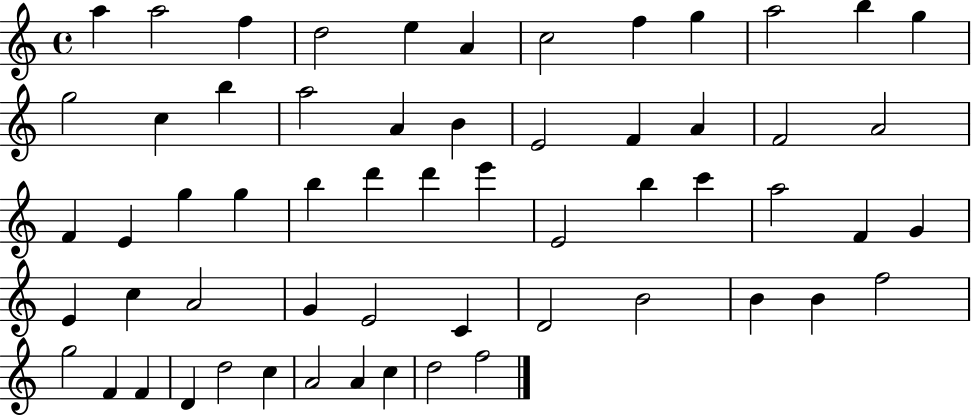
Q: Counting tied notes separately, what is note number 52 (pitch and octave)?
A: D4